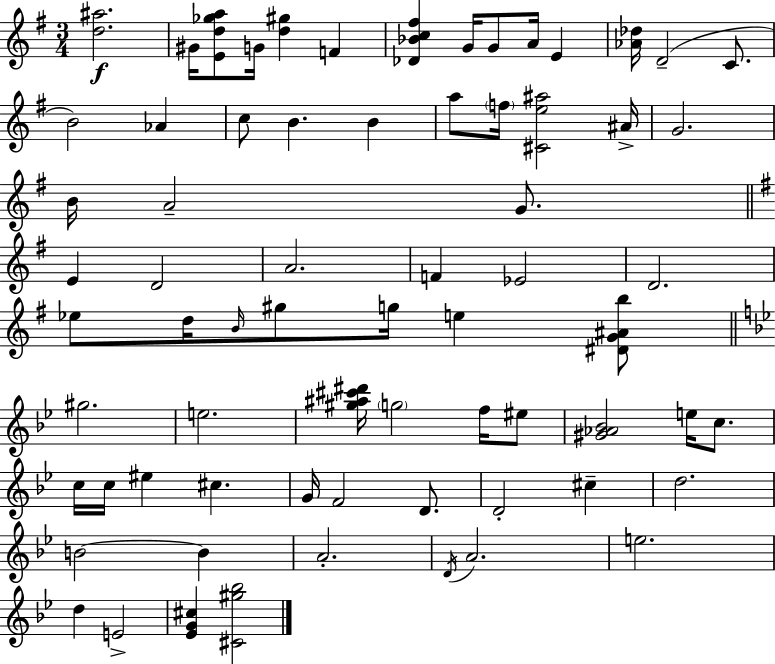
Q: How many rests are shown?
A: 0